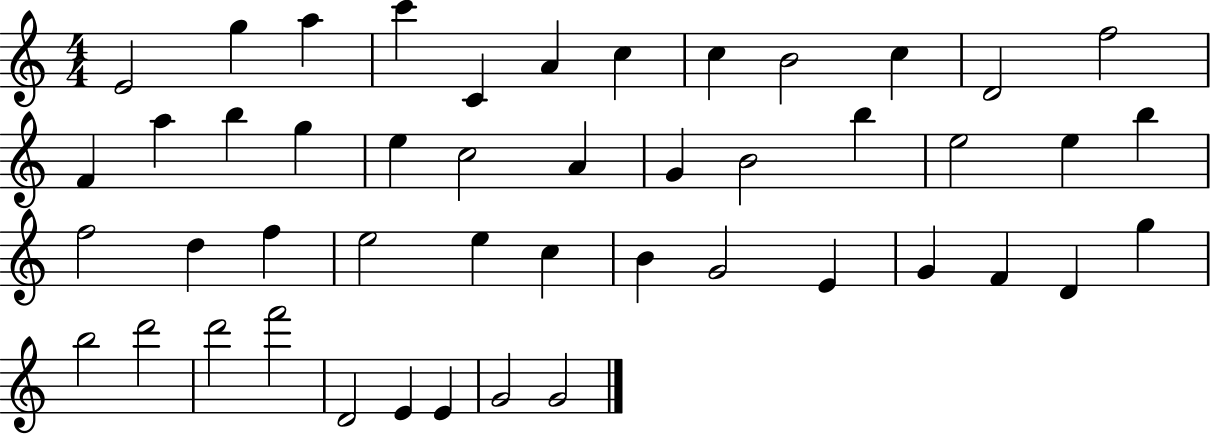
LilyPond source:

{
  \clef treble
  \numericTimeSignature
  \time 4/4
  \key c \major
  e'2 g''4 a''4 | c'''4 c'4 a'4 c''4 | c''4 b'2 c''4 | d'2 f''2 | \break f'4 a''4 b''4 g''4 | e''4 c''2 a'4 | g'4 b'2 b''4 | e''2 e''4 b''4 | \break f''2 d''4 f''4 | e''2 e''4 c''4 | b'4 g'2 e'4 | g'4 f'4 d'4 g''4 | \break b''2 d'''2 | d'''2 f'''2 | d'2 e'4 e'4 | g'2 g'2 | \break \bar "|."
}